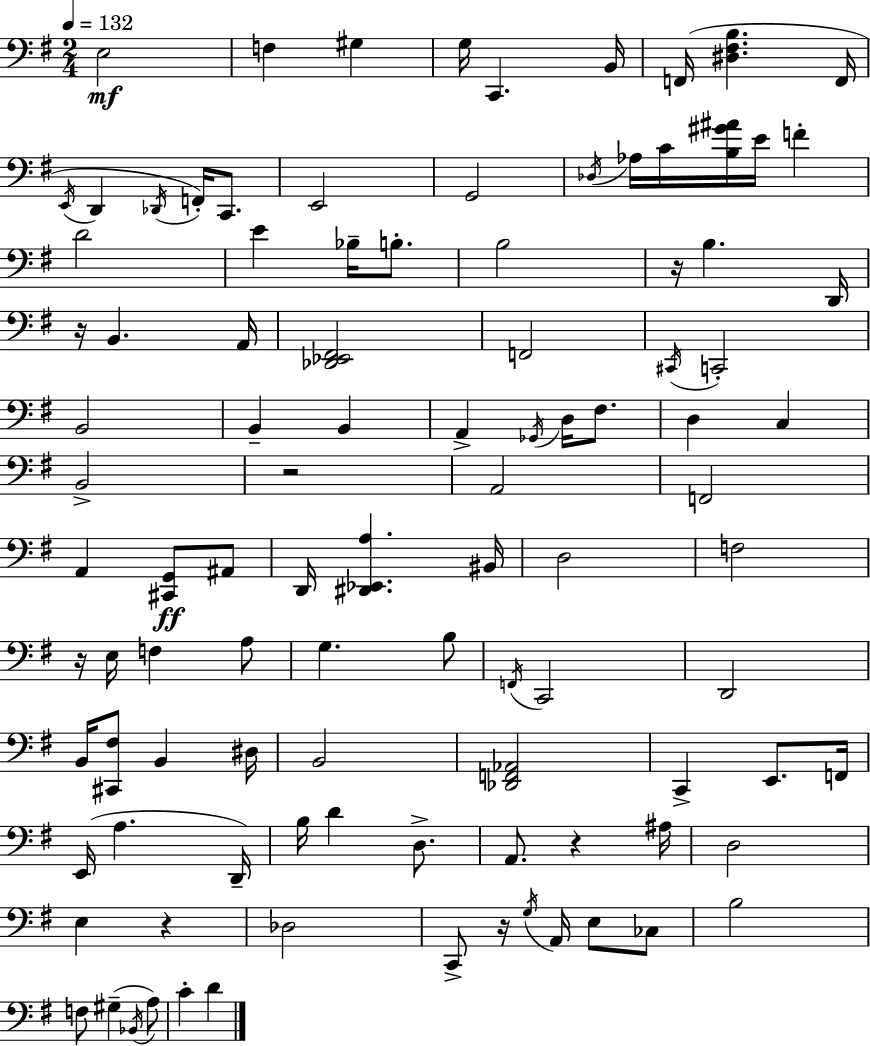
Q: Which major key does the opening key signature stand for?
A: G major